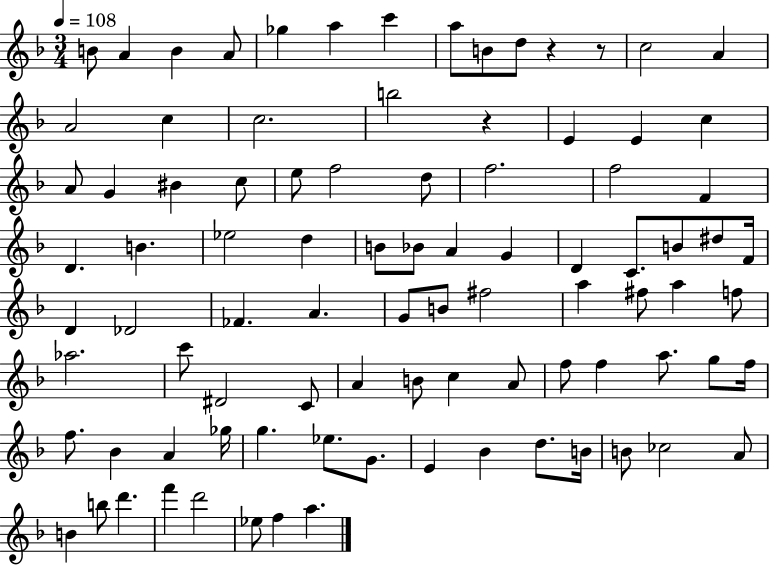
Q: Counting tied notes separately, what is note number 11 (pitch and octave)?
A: C5